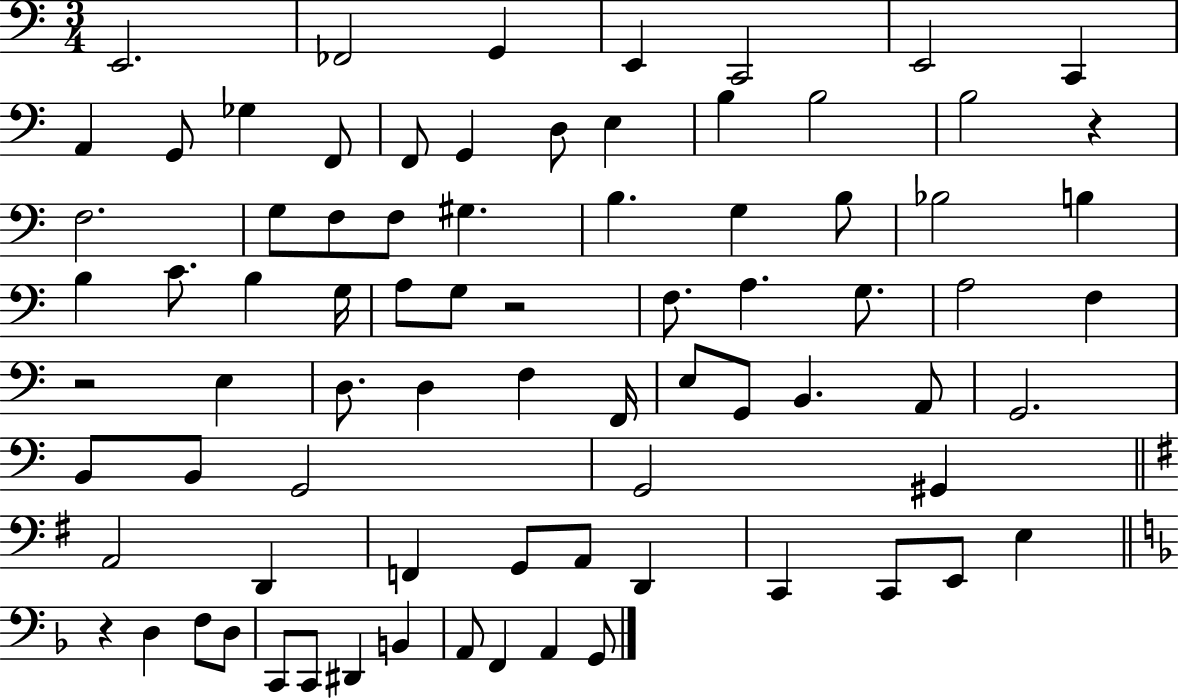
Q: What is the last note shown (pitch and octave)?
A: G2